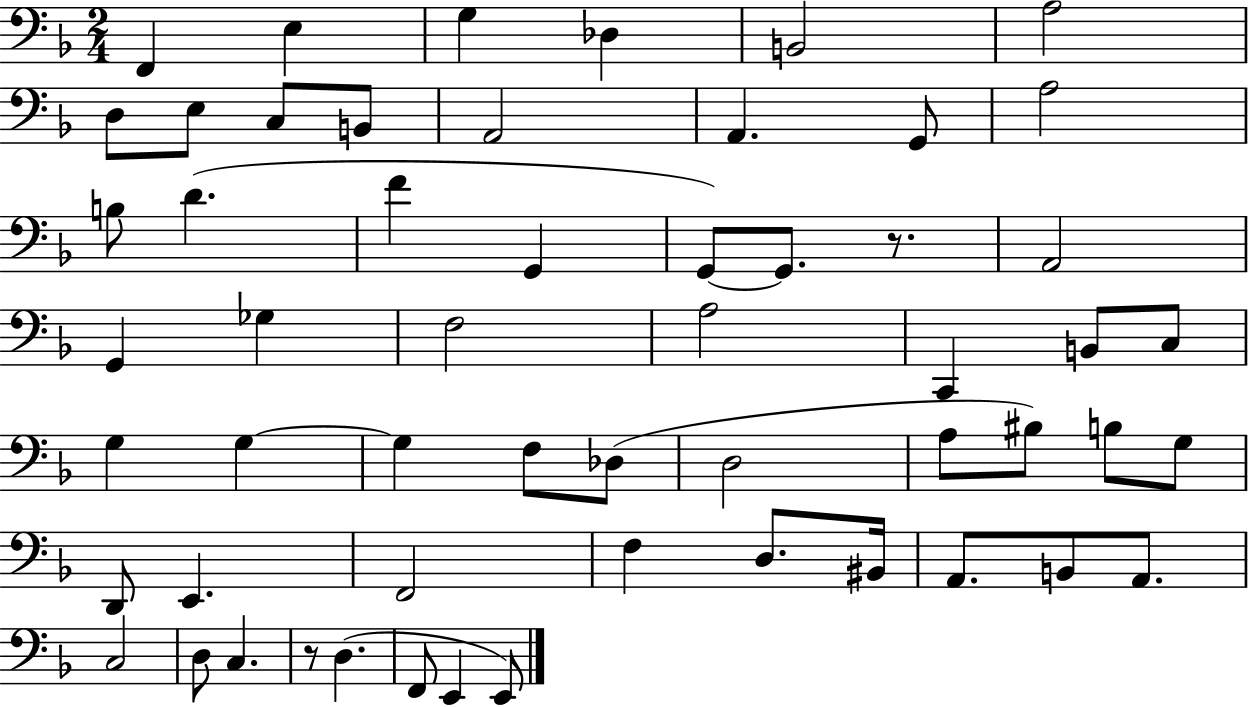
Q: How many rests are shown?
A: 2